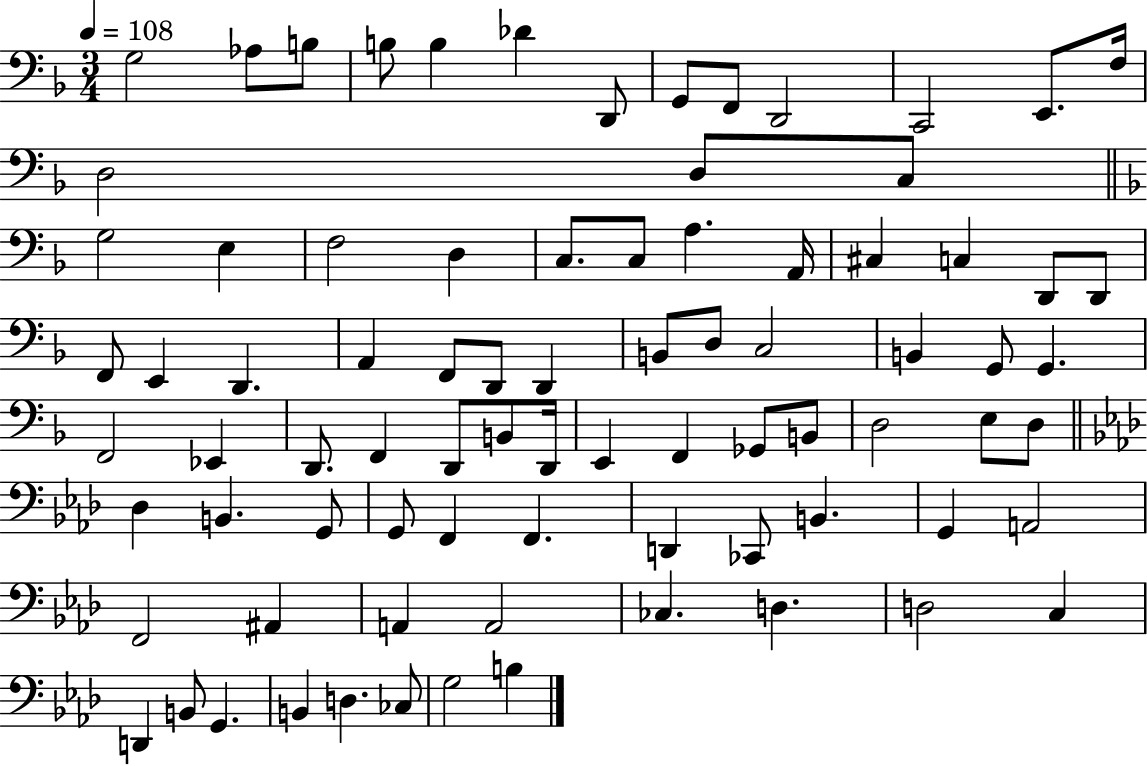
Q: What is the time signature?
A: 3/4